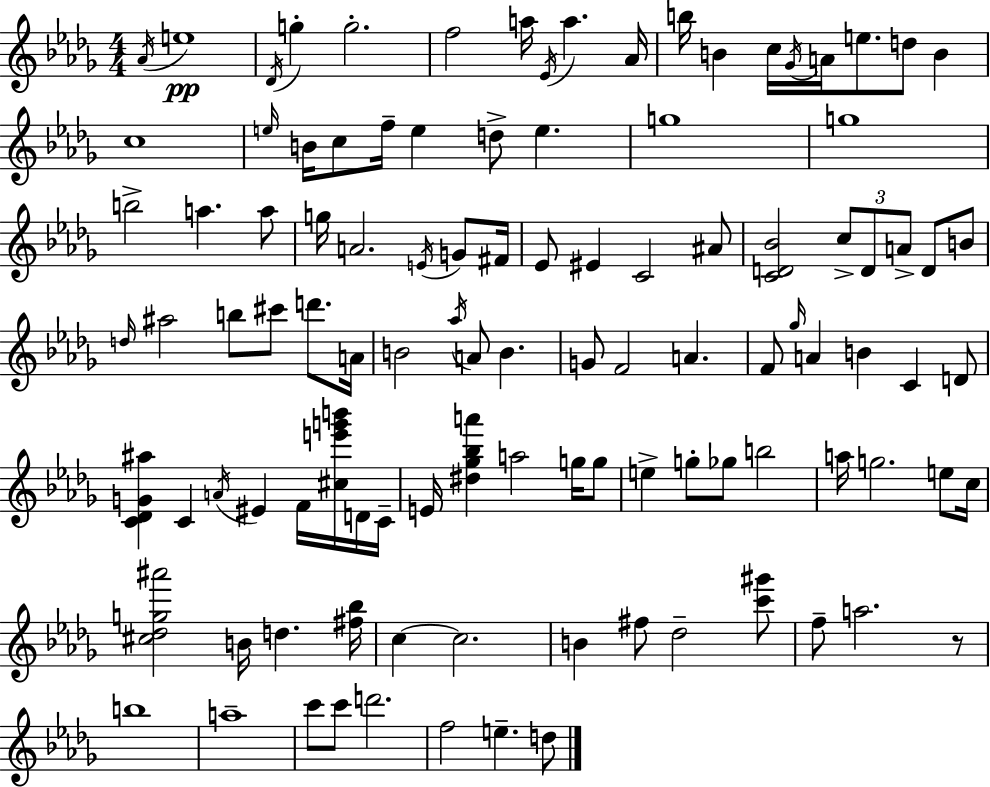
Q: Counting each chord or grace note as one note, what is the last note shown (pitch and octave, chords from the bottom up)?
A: D5